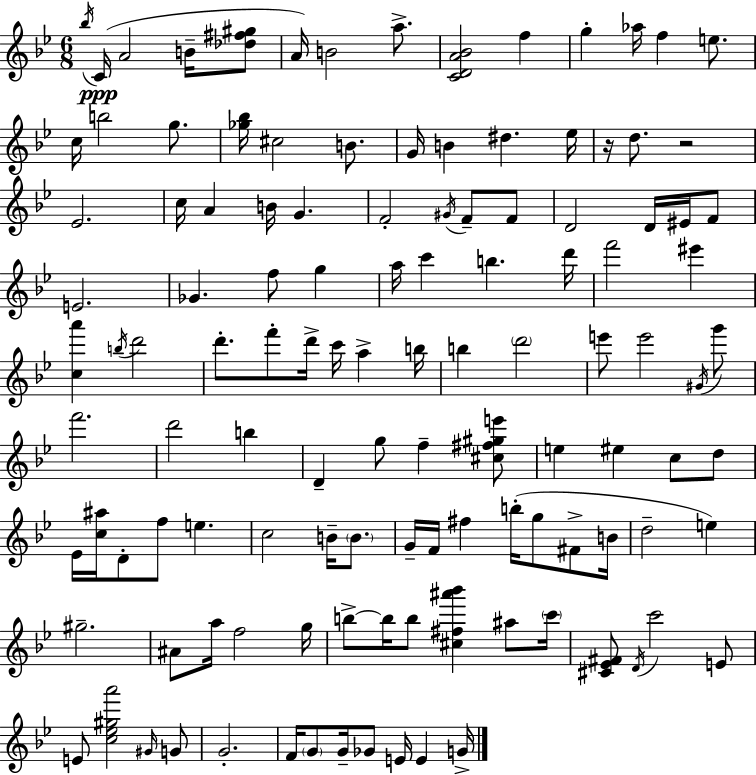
{
  \clef treble
  \numericTimeSignature
  \time 6/8
  \key bes \major
  \acciaccatura { bes''16 }(\ppp c'16 a'2 b'16-- <des'' fis'' gis''>8 | a'16) b'2 a''8.-> | <c' d' a' bes'>2 f''4 | g''4-. aes''16 f''4 e''8. | \break c''16 b''2 g''8. | <ges'' bes''>16 cis''2 b'8. | g'16 b'4 dis''4. ees''16 | r16 d''8. r2 | \break ees'2. | c''16 a'4 b'16 g'4. | f'2-. \acciaccatura { gis'16 } f'8-- f'8 | d'2 d'16 eis'16 f'8 | \break e'2. | ges'4. f''8 g''4 | a''16 c'''4 b''4. d'''16 | f'''2 eis'''4 | \break <c'' a'''>4 \acciaccatura { b''16 } d'''2 | d'''8.-. f'''8-. d'''16-> c'''16 a''4-> b''16 | b''4 \parenthesize d'''2 | e'''8 e'''2 \acciaccatura { gis'16 } g'''8 | \break f'''2. | d'''2 b''4 | d'4-- g''8 f''4-- <cis'' fis'' gis'' e'''>8 | e''4 eis''4 c''8 d''8 | \break ees'16 <c'' ais''>16 d'8-. f''8 e''4. | c''2 b'16-- \parenthesize b'8. | g'16-- f'16 fis''4 b''16-.( g''8 fis'8-> b'16 | d''2-- e''4) | \break gis''2.-- | ais'8 a''16 f''2 g''16 | b''8->~ b''16 b''8 <cis'' fis'' ais''' bes'''>4 ais''8 \parenthesize c'''16 | <cis' ees' fis'>8 \acciaccatura { d'16 } c'''2 e'8 | \break e'8 <c'' ees'' gis'' a'''>2 \grace { gis'16 } g'8 | g'2.-. | f'16 \parenthesize g'8 g'16-- ges'8 e'16 e'4 g'16-> | \bar "|."
}